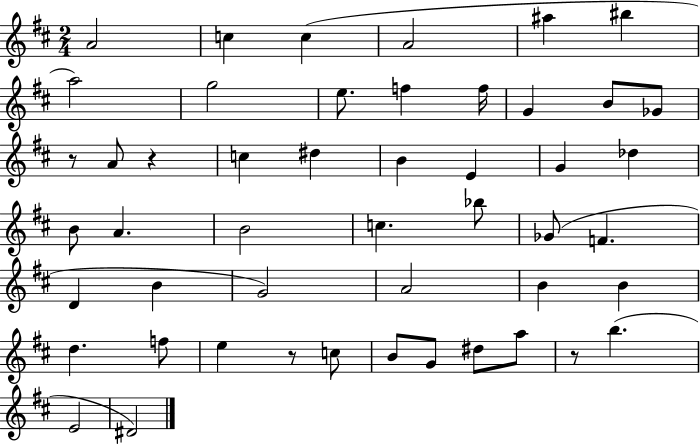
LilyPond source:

{
  \clef treble
  \numericTimeSignature
  \time 2/4
  \key d \major
  a'2 | c''4 c''4( | a'2 | ais''4 bis''4 | \break a''2) | g''2 | e''8. f''4 f''16 | g'4 b'8 ges'8 | \break r8 a'8 r4 | c''4 dis''4 | b'4 e'4 | g'4 des''4 | \break b'8 a'4. | b'2 | c''4. bes''8 | ges'8( f'4. | \break d'4 b'4 | g'2) | a'2 | b'4 b'4 | \break d''4. f''8 | e''4 r8 c''8 | b'8 g'8 dis''8 a''8 | r8 b''4.( | \break e'2 | dis'2) | \bar "|."
}